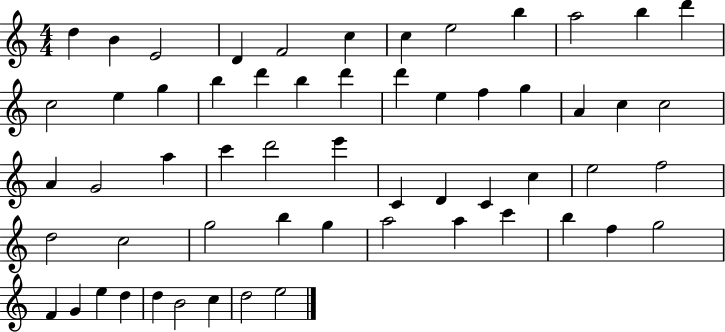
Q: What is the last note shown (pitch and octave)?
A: E5